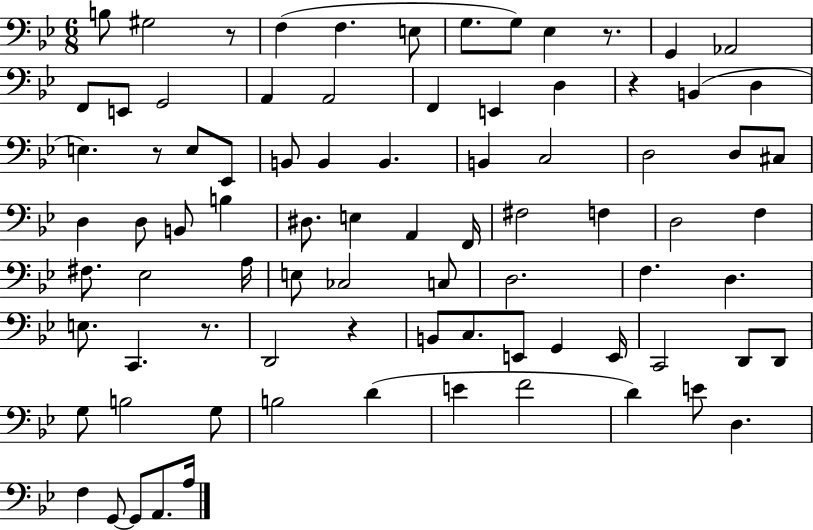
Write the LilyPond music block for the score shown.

{
  \clef bass
  \numericTimeSignature
  \time 6/8
  \key bes \major
  b8 gis2 r8 | f4( f4. e8 | g8. g8) ees4 r8. | g,4 aes,2 | \break f,8 e,8 g,2 | a,4 a,2 | f,4 e,4 d4 | r4 b,4( d4 | \break e4.) r8 e8 ees,8 | b,8 b,4 b,4. | b,4 c2 | d2 d8 cis8 | \break d4 d8 b,8 b4 | dis8. e4 a,4 f,16 | fis2 f4 | d2 f4 | \break fis8. ees2 a16 | e8 ces2 c8 | d2. | f4. d4. | \break e8. c,4. r8. | d,2 r4 | b,8 c8. e,8 g,4 e,16 | c,2 d,8 d,8 | \break g8 b2 g8 | b2 d'4( | e'4 f'2 | d'4) e'8 d4. | \break f4 g,8~ g,8 a,8. a16 | \bar "|."
}